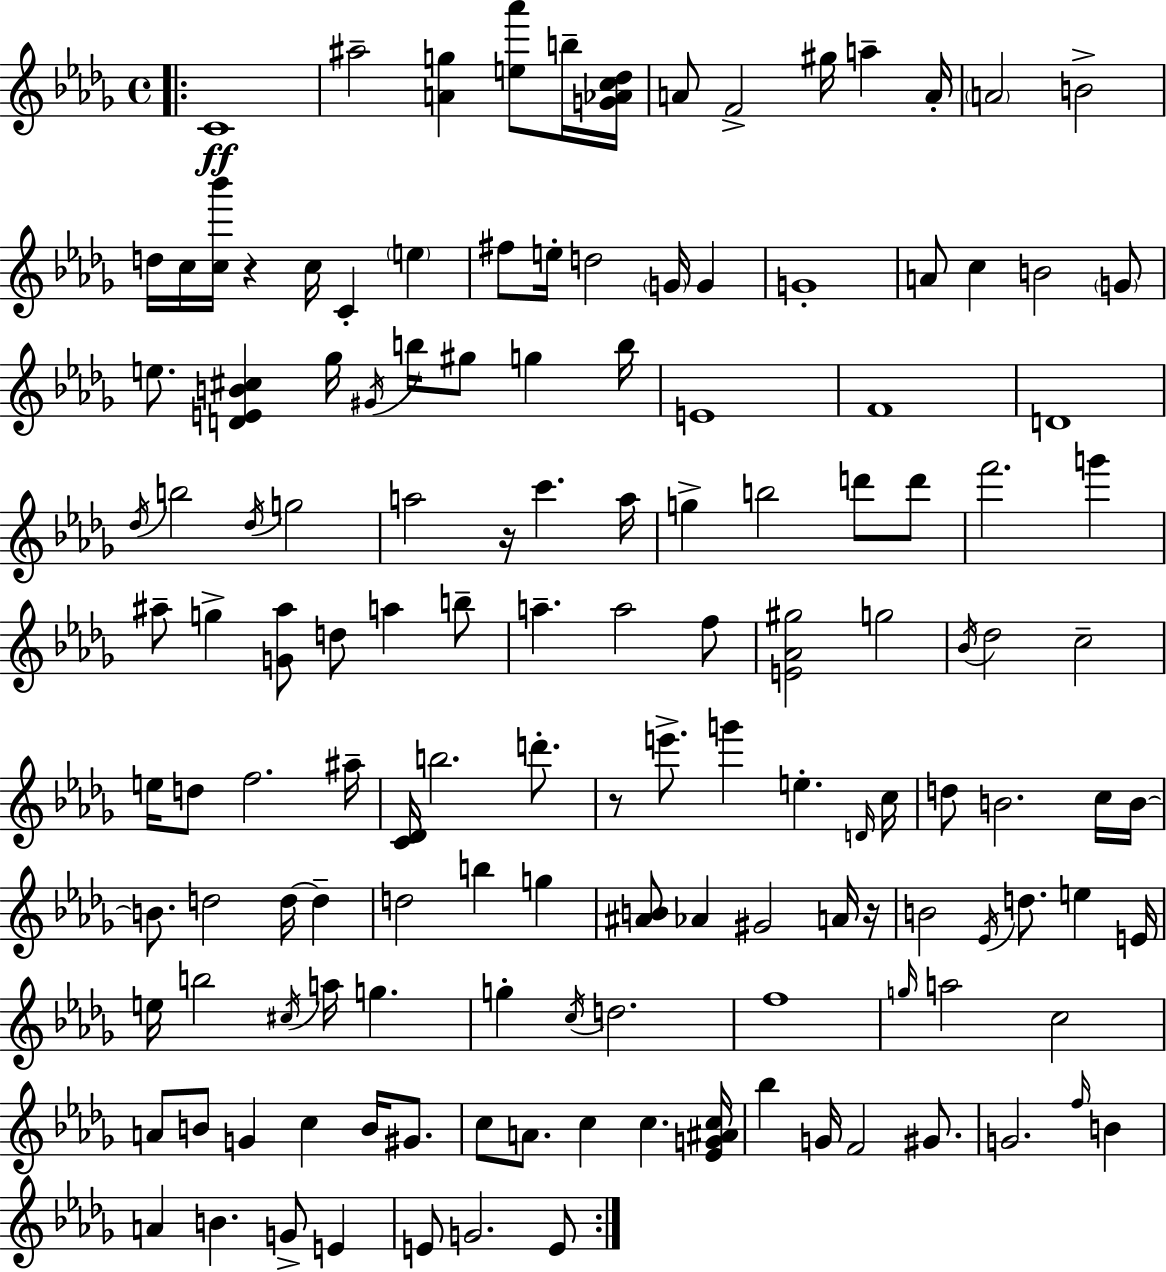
C4/w A#5/h [A4,G5]/q [E5,Ab6]/e B5/s [G4,Ab4,C5,Db5]/s A4/e F4/h G#5/s A5/q A4/s A4/h B4/h D5/s C5/s [C5,Bb6]/s R/q C5/s C4/q E5/q F#5/e E5/s D5/h G4/s G4/q G4/w A4/e C5/q B4/h G4/e E5/e. [D4,E4,B4,C#5]/q Gb5/s {G#4/s} B5/s G#5/e G5/q B5/s E4/w F4/w D4/w {Db5/s} B5/h {Db5/s} G5/h A5/h R/s C6/q. A5/s G5/q B5/h D6/e D6/e F6/h. G6/q A#5/e G5/q [G4,A#5]/e D5/e A5/q B5/e A5/q. A5/h F5/e [E4,Ab4,G#5]/h G5/h {Bb4/s} Db5/h C5/h E5/s D5/e F5/h. A#5/s [C4,Db4]/s B5/h. D6/e. R/e E6/e. G6/q E5/q. {D4/s} C5/s D5/e B4/h. C5/s B4/s B4/e. D5/h D5/s D5/q D5/h B5/q G5/q [A#4,B4]/e Ab4/q G#4/h A4/s R/s B4/h {Eb4/s} D5/e. E5/q E4/s E5/s B5/h {C#5/s} A5/s G5/q. G5/q {C5/s} D5/h. F5/w {G5/s} A5/h C5/h A4/e B4/e G4/q C5/q B4/s G#4/e. C5/e A4/e. C5/q C5/q. [Eb4,G4,A#4,C5]/s Bb5/q G4/s F4/h G#4/e. G4/h. {F5/s} B4/q A4/q B4/q. G4/e E4/q E4/e G4/h. E4/e